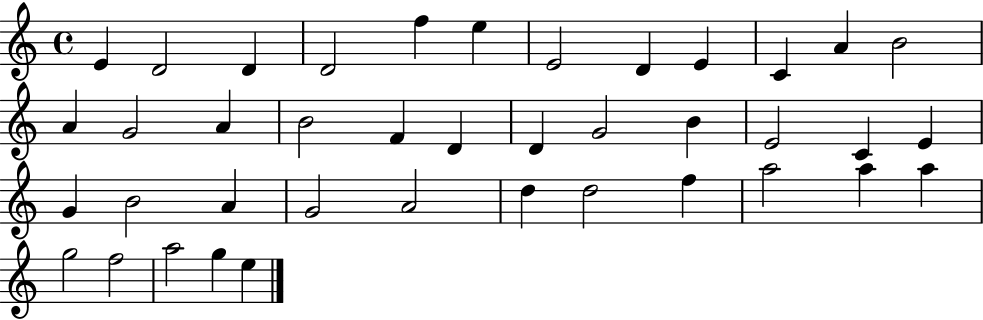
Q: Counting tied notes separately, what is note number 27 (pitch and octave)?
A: A4